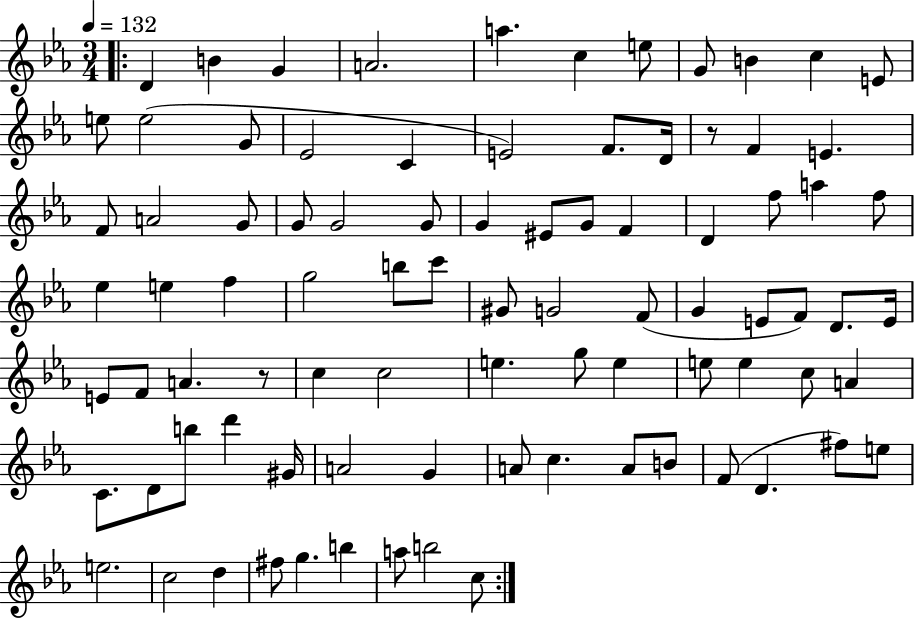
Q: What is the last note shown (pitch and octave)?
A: C5